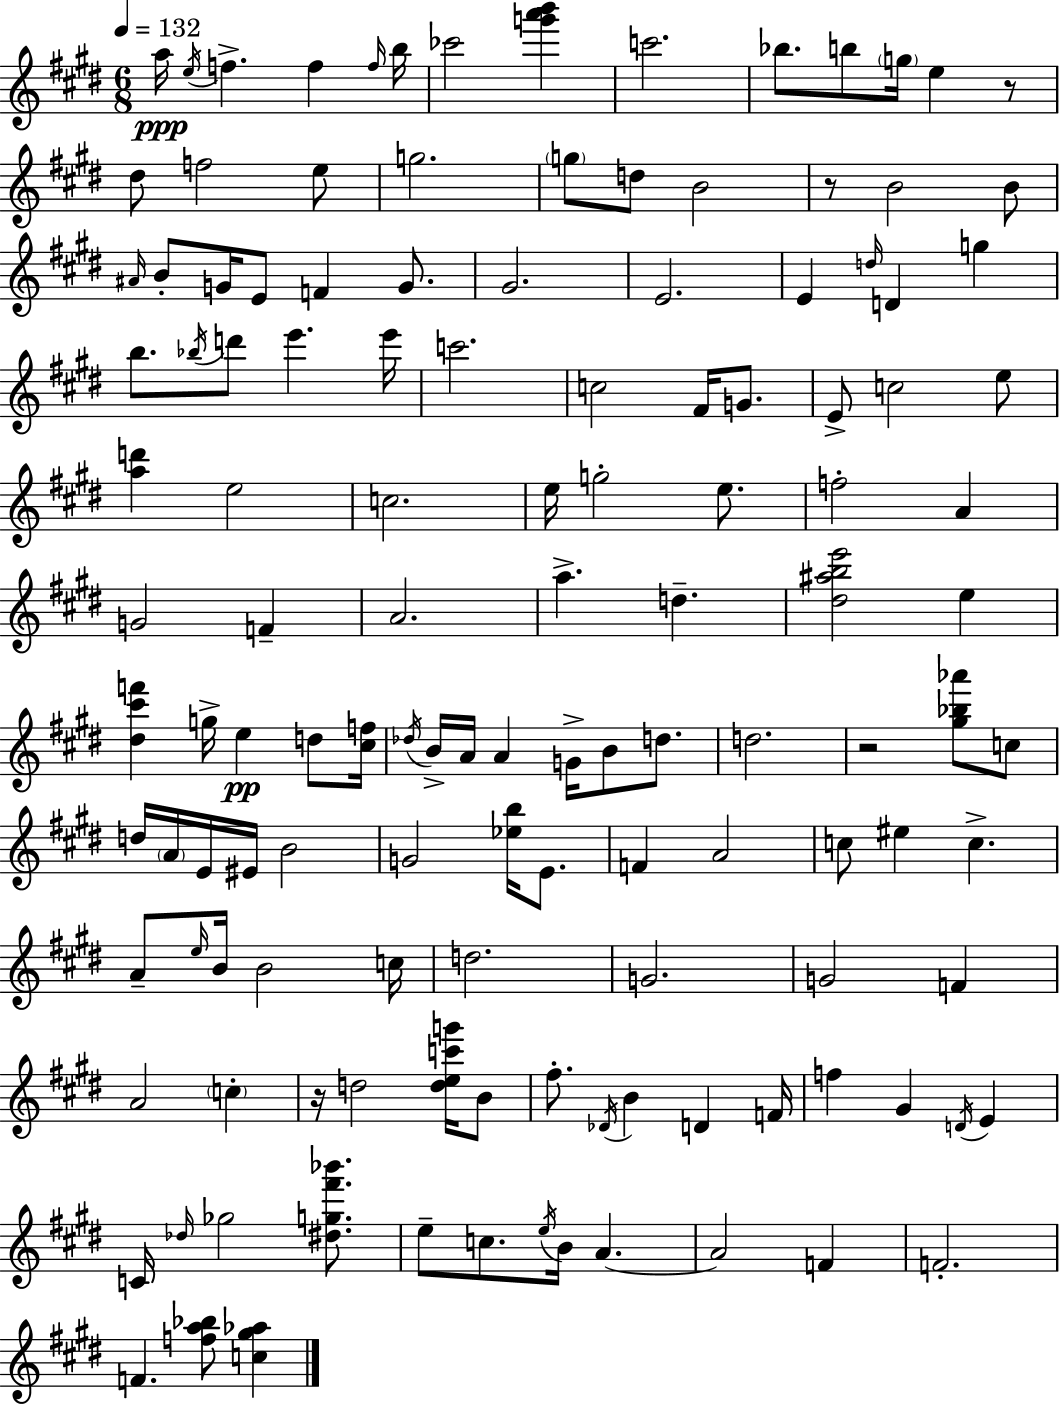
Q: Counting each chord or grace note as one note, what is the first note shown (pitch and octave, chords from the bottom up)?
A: A5